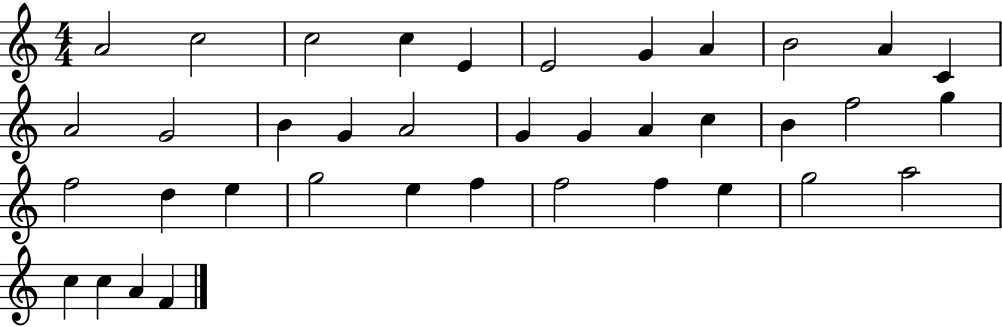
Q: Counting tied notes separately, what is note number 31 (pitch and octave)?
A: F5